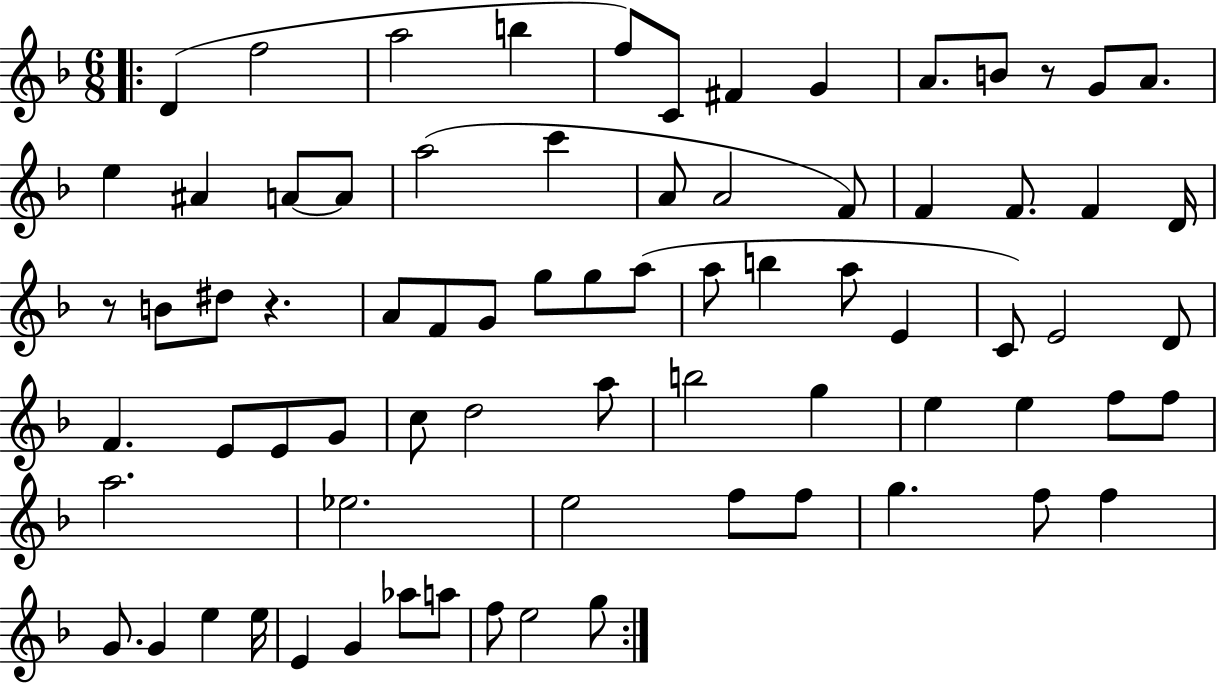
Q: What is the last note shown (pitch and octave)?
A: G5